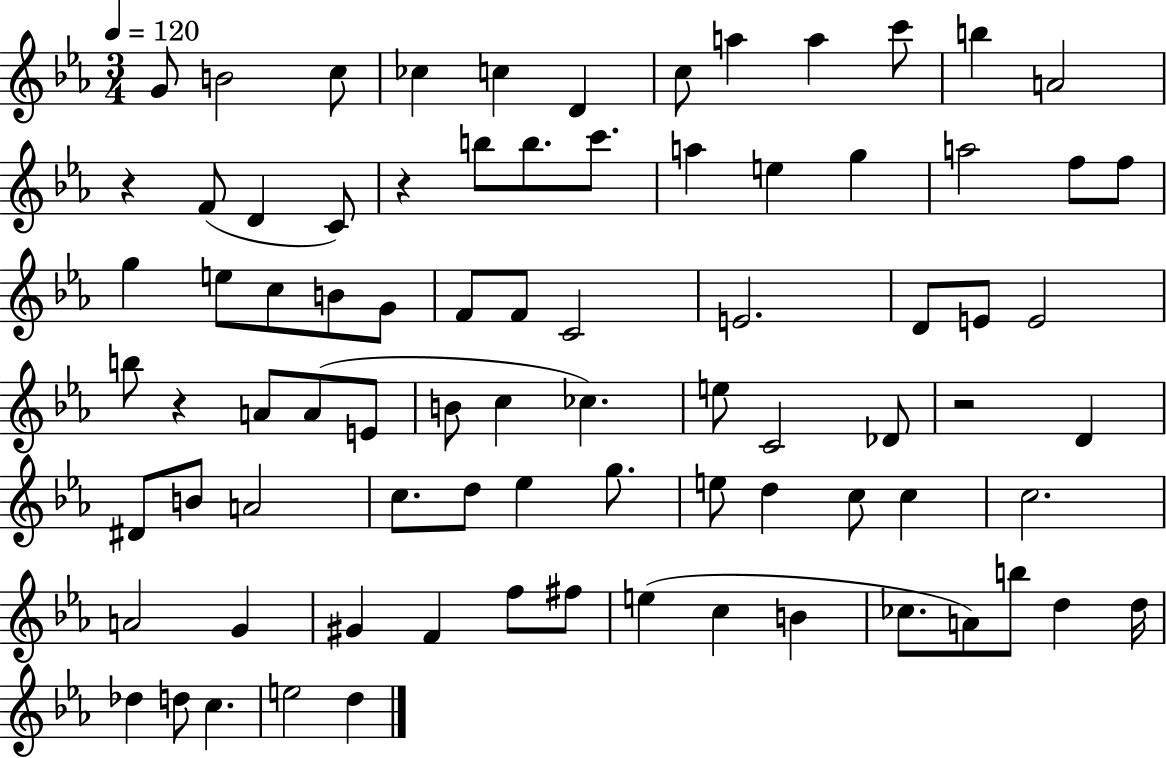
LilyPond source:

{
  \clef treble
  \numericTimeSignature
  \time 3/4
  \key ees \major
  \tempo 4 = 120
  g'8 b'2 c''8 | ces''4 c''4 d'4 | c''8 a''4 a''4 c'''8 | b''4 a'2 | \break r4 f'8( d'4 c'8) | r4 b''8 b''8. c'''8. | a''4 e''4 g''4 | a''2 f''8 f''8 | \break g''4 e''8 c''8 b'8 g'8 | f'8 f'8 c'2 | e'2. | d'8 e'8 e'2 | \break b''8 r4 a'8 a'8( e'8 | b'8 c''4 ces''4.) | e''8 c'2 des'8 | r2 d'4 | \break dis'8 b'8 a'2 | c''8. d''8 ees''4 g''8. | e''8 d''4 c''8 c''4 | c''2. | \break a'2 g'4 | gis'4 f'4 f''8 fis''8 | e''4( c''4 b'4 | ces''8. a'8) b''8 d''4 d''16 | \break des''4 d''8 c''4. | e''2 d''4 | \bar "|."
}